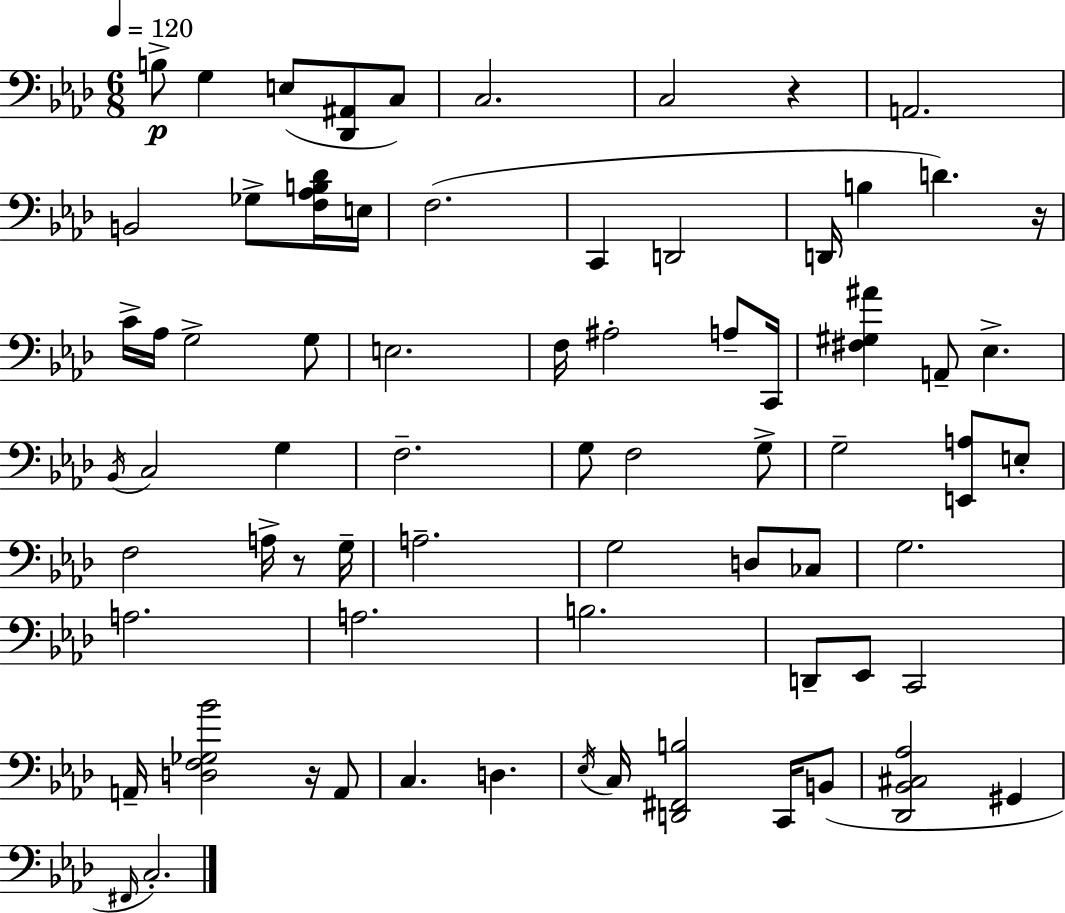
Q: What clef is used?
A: bass